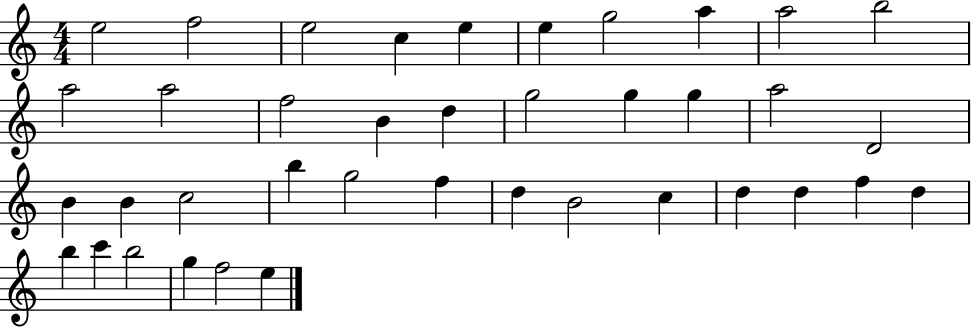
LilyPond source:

{
  \clef treble
  \numericTimeSignature
  \time 4/4
  \key c \major
  e''2 f''2 | e''2 c''4 e''4 | e''4 g''2 a''4 | a''2 b''2 | \break a''2 a''2 | f''2 b'4 d''4 | g''2 g''4 g''4 | a''2 d'2 | \break b'4 b'4 c''2 | b''4 g''2 f''4 | d''4 b'2 c''4 | d''4 d''4 f''4 d''4 | \break b''4 c'''4 b''2 | g''4 f''2 e''4 | \bar "|."
}